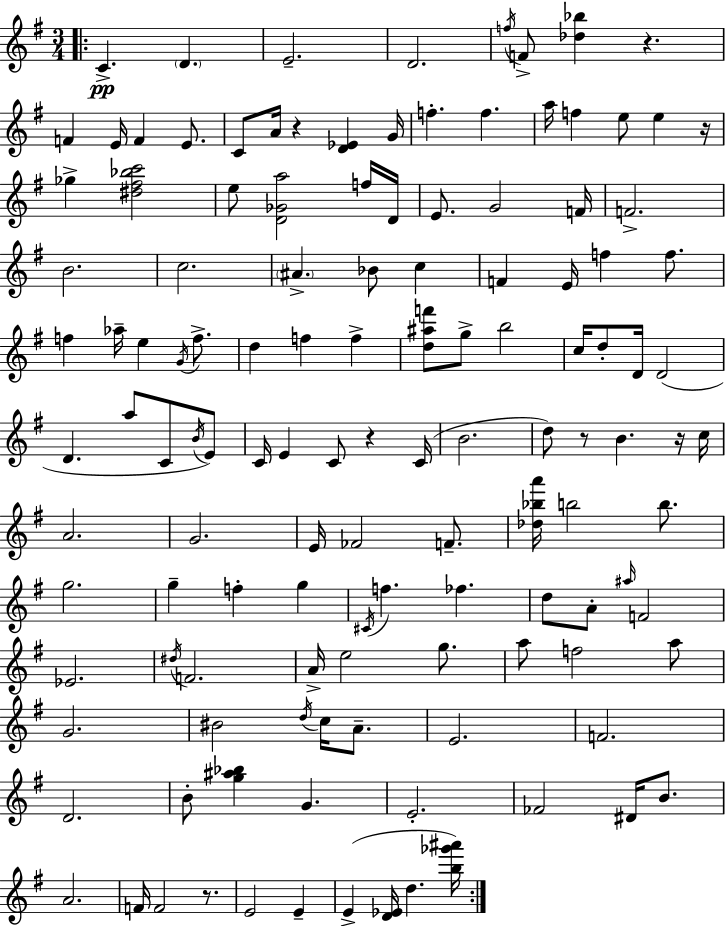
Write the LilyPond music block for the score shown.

{
  \clef treble
  \numericTimeSignature
  \time 3/4
  \key e \minor
  \repeat volta 2 { \bar ".|:" c'4.->\pp \parenthesize d'4. | e'2.-- | d'2. | \acciaccatura { f''16 } f'8-> <des'' bes''>4 r4. | \break f'4 e'16 f'4 e'8. | c'8 a'16 r4 <d' ees'>4 g'16 | f''4.-. f''4. | a''16 f''4 e''8 e''4 r16 | \break ges''4-> <dis'' fis'' bes'' c'''>2 | e''8 <d' ges' a''>2 f''16 d'16 | e'8. g'2 f'16 | f'2.-> | \break b'2. | c''2. | \parenthesize ais'4.-> bes'8 c''4 | f'4 e'16 f''4 f''8. | \break f''4 aes''16-- e''4 \acciaccatura { g'16 } f''8.-> | d''4 f''4 f''4-> | <d'' ais'' f'''>8 g''8-> b''2 | c''16 d''8-. d'16 d'2( | \break d'4. a''8 c'8 \acciaccatura { b'16 } e'8) | c'16 e'4 c'8 r4 c'16( | b'2. | d''8) r8 b'4. r16 c''16 | \break a'2. | g'2. | e'16 fes'2 f'8.-- | <des'' bes'' a'''>16 b''2 b''8. | \break g''2. | g''4-- f''4-. g''4 | \acciaccatura { cis'16 } f''4. fes''4. | d''8 a'8-. \grace { ais''16 } f'2 | \break ees'2. | \acciaccatura { dis''16 } f'2. | a'16-> e''2 g''8. | a''8 f''2 a''8 | \break g'2. | bis'2 \acciaccatura { d''16 } c''16 a'8.-- | e'2. | f'2. | \break d'2. | b'8-. <g'' ais'' bes''>4 g'4. | e'2.-. | fes'2 dis'16 b'8. | \break a'2. | f'16 f'2 r8. | e'2 e'4-- | e'4->( <d' ees'>16 d''4. <b'' ges''' ais'''>16) | \break }
}